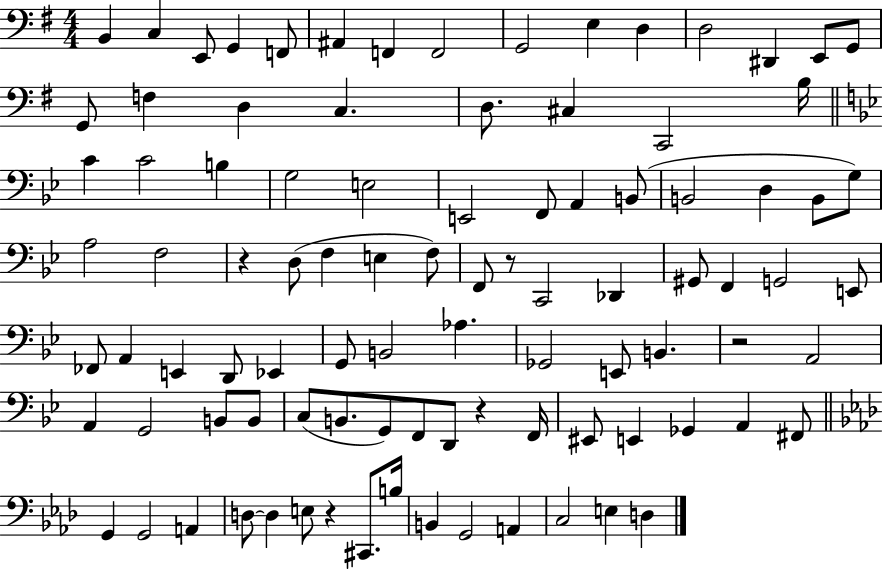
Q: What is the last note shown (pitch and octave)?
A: D3